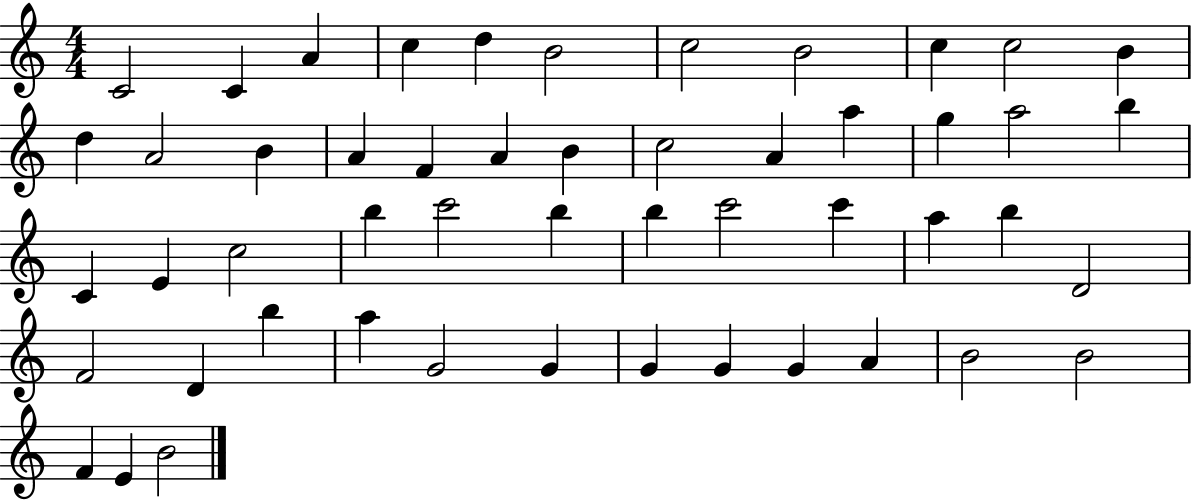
X:1
T:
M:4/4
L:1/8
K:C
C4 C2 A2 | c2 d2 B4 | c4 B4 | c2 c4 B2 |
d2 A4 B2 | A2 F2 A2 B2 | c4 A2 a2 | g2 a4 b2 |
C2 E2 c4 | b2 c'4 b2 | b2 c'4 c'2 | a2 b2 D4 |
F4 D2 b2 | a2 G4 G2 | G2 G2 G2 A2 | B4 B4 |
F2 E2 B4 |]